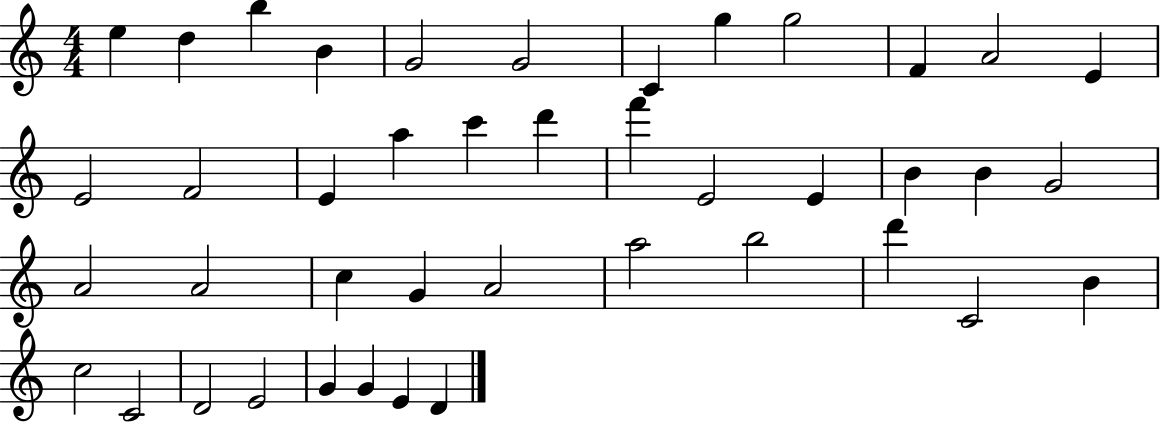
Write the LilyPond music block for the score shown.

{
  \clef treble
  \numericTimeSignature
  \time 4/4
  \key c \major
  e''4 d''4 b''4 b'4 | g'2 g'2 | c'4 g''4 g''2 | f'4 a'2 e'4 | \break e'2 f'2 | e'4 a''4 c'''4 d'''4 | f'''4 e'2 e'4 | b'4 b'4 g'2 | \break a'2 a'2 | c''4 g'4 a'2 | a''2 b''2 | d'''4 c'2 b'4 | \break c''2 c'2 | d'2 e'2 | g'4 g'4 e'4 d'4 | \bar "|."
}